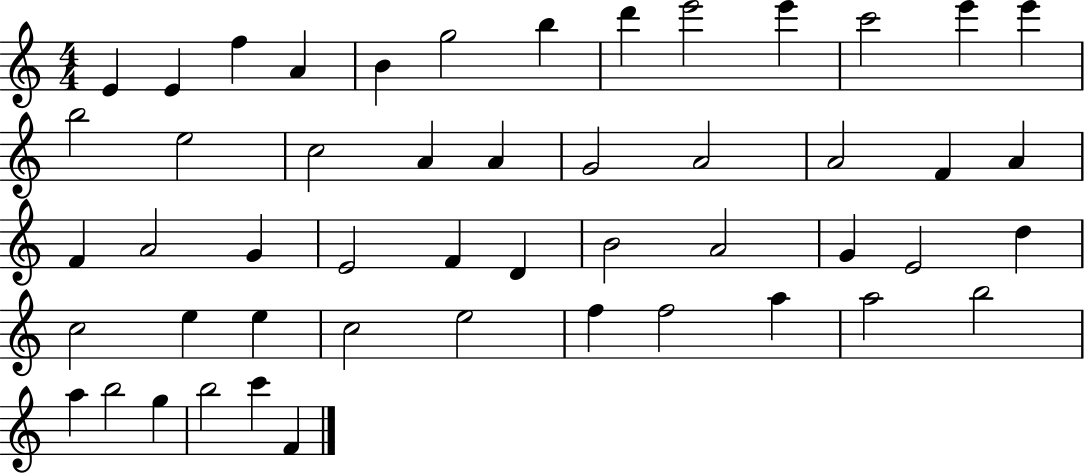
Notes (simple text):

E4/q E4/q F5/q A4/q B4/q G5/h B5/q D6/q E6/h E6/q C6/h E6/q E6/q B5/h E5/h C5/h A4/q A4/q G4/h A4/h A4/h F4/q A4/q F4/q A4/h G4/q E4/h F4/q D4/q B4/h A4/h G4/q E4/h D5/q C5/h E5/q E5/q C5/h E5/h F5/q F5/h A5/q A5/h B5/h A5/q B5/h G5/q B5/h C6/q F4/q